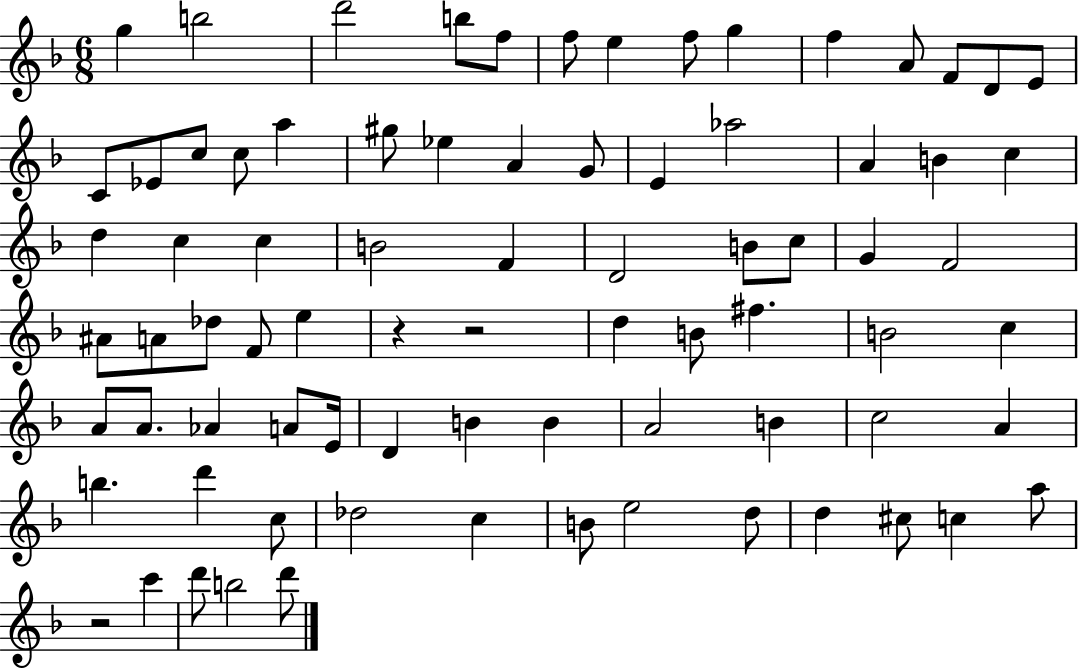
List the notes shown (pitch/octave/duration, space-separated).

G5/q B5/h D6/h B5/e F5/e F5/e E5/q F5/e G5/q F5/q A4/e F4/e D4/e E4/e C4/e Eb4/e C5/e C5/e A5/q G#5/e Eb5/q A4/q G4/e E4/q Ab5/h A4/q B4/q C5/q D5/q C5/q C5/q B4/h F4/q D4/h B4/e C5/e G4/q F4/h A#4/e A4/e Db5/e F4/e E5/q R/q R/h D5/q B4/e F#5/q. B4/h C5/q A4/e A4/e. Ab4/q A4/e E4/s D4/q B4/q B4/q A4/h B4/q C5/h A4/q B5/q. D6/q C5/e Db5/h C5/q B4/e E5/h D5/e D5/q C#5/e C5/q A5/e R/h C6/q D6/e B5/h D6/e